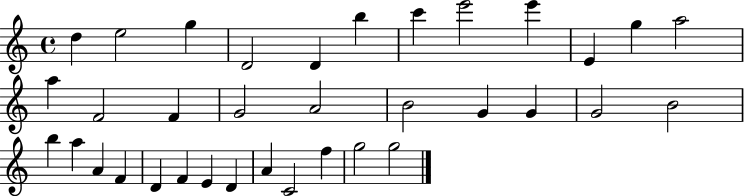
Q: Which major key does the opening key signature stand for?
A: C major